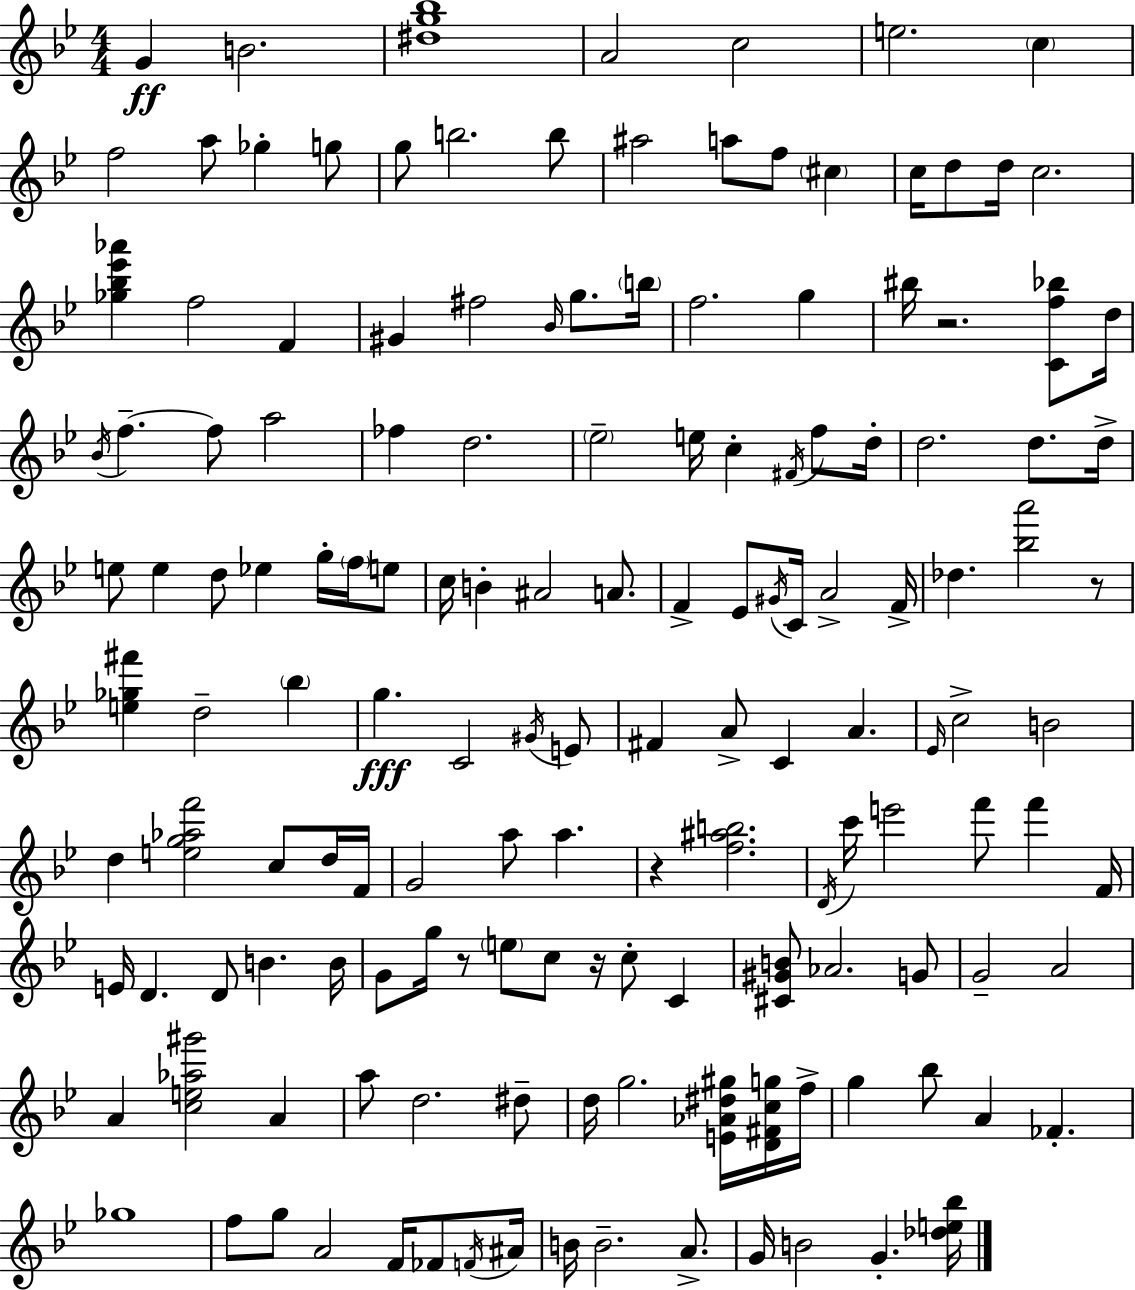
G4/q B4/h. [D#5,G5,Bb5]/w A4/h C5/h E5/h. C5/q F5/h A5/e Gb5/q G5/e G5/e B5/h. B5/e A#5/h A5/e F5/e C#5/q C5/s D5/e D5/s C5/h. [Gb5,Bb5,Eb6,Ab6]/q F5/h F4/q G#4/q F#5/h {Bb4/s} G5/e. B5/s F5/h. G5/q B#5/s R/h. [C4,F5,Bb5]/e D5/s {Bb4/s} F5/q. F5/e A5/h Fb5/q D5/h. Eb5/h E5/s C5/q {F#4/s} F5/e D5/s D5/h. D5/e. D5/s E5/e E5/q D5/e Eb5/q G5/s F5/s E5/e C5/s B4/q A#4/h A4/e. F4/q Eb4/e {G#4/s} C4/s A4/h F4/s Db5/q. [Bb5,A6]/h R/e [E5,Gb5,F#6]/q D5/h Bb5/q G5/q. C4/h {G#4/s} E4/e F#4/q A4/e C4/q A4/q. {Eb4/s} C5/h B4/h D5/q [E5,G5,Ab5,F6]/h C5/e D5/s F4/s G4/h A5/e A5/q. R/q [F5,A#5,B5]/h. {D4/s} C6/s E6/h F6/e F6/q F4/s E4/s D4/q. D4/e B4/q. B4/s G4/e G5/s R/e E5/e C5/e R/s C5/e C4/q [C#4,G#4,B4]/e Ab4/h. G4/e G4/h A4/h A4/q [C5,E5,Ab5,G#6]/h A4/q A5/e D5/h. D#5/e D5/s G5/h. [E4,Ab4,D#5,G#5]/s [D4,F#4,C5,G5]/s F5/s G5/q Bb5/e A4/q Fb4/q. Gb5/w F5/e G5/e A4/h F4/s Fb4/e {F4/s} A#4/s B4/s B4/h. A4/e. G4/s B4/h G4/q. [Db5,E5,Bb5]/s